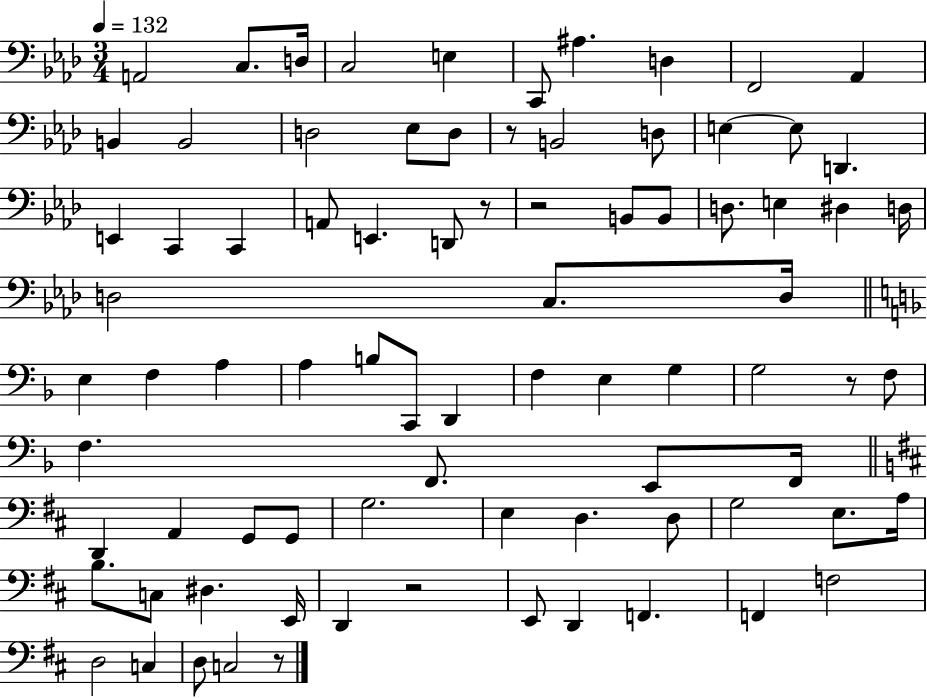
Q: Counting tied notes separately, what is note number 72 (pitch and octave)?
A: F3